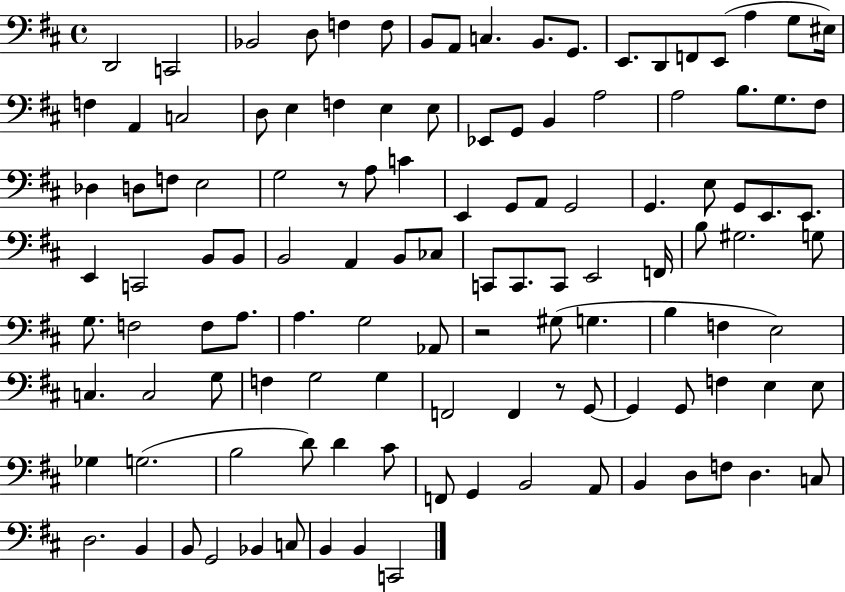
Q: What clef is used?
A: bass